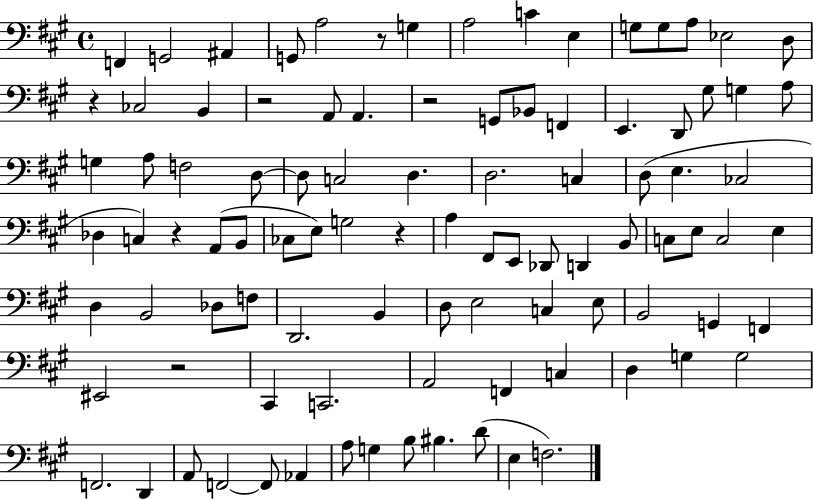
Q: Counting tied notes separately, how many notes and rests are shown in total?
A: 97